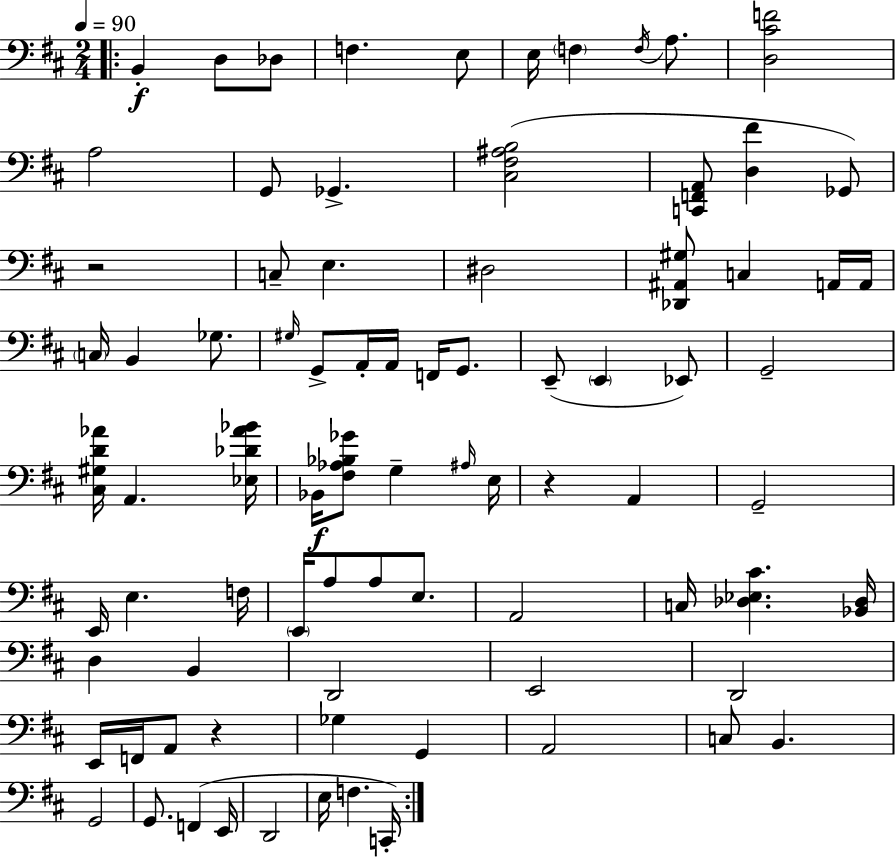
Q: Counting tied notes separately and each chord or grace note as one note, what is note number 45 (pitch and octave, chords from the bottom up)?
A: E3